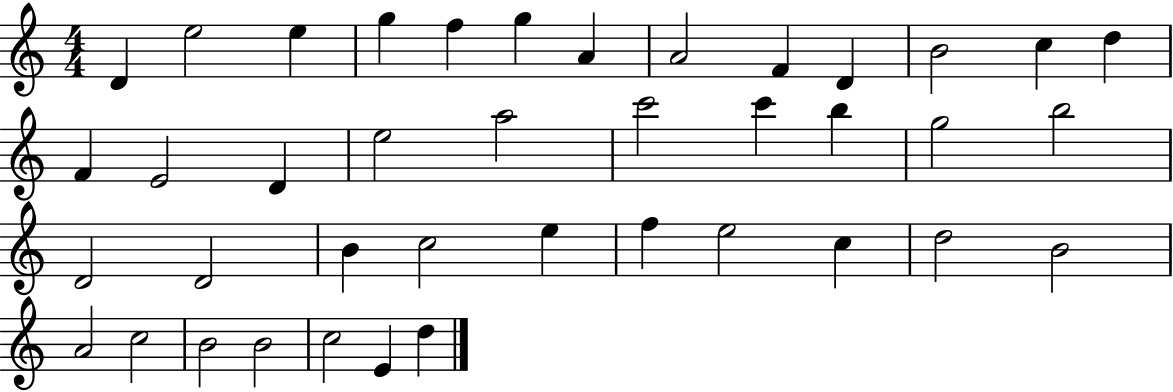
D4/q E5/h E5/q G5/q F5/q G5/q A4/q A4/h F4/q D4/q B4/h C5/q D5/q F4/q E4/h D4/q E5/h A5/h C6/h C6/q B5/q G5/h B5/h D4/h D4/h B4/q C5/h E5/q F5/q E5/h C5/q D5/h B4/h A4/h C5/h B4/h B4/h C5/h E4/q D5/q